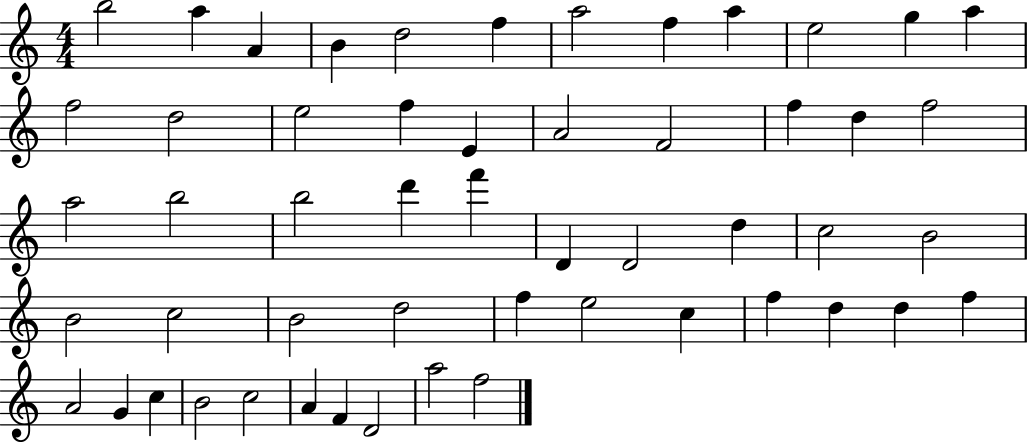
X:1
T:
M:4/4
L:1/8
K:C
b4 a2 A2 | B2 d4 f2 | a4 f2 a2 | e4 g2 a2 |
f4 d4 | e4 f2 E2 | A4 F4 | f2 d2 f4 |
a4 b4 | b4 d'2 f'2 | D2 D4 d2 | c4 B4 |
B4 c4 | B4 d4 | f2 e4 c2 | f2 d2 d2 f2 |
A4 G2 c2 | B4 c4 | A2 F2 D4 | a4 f4 |]